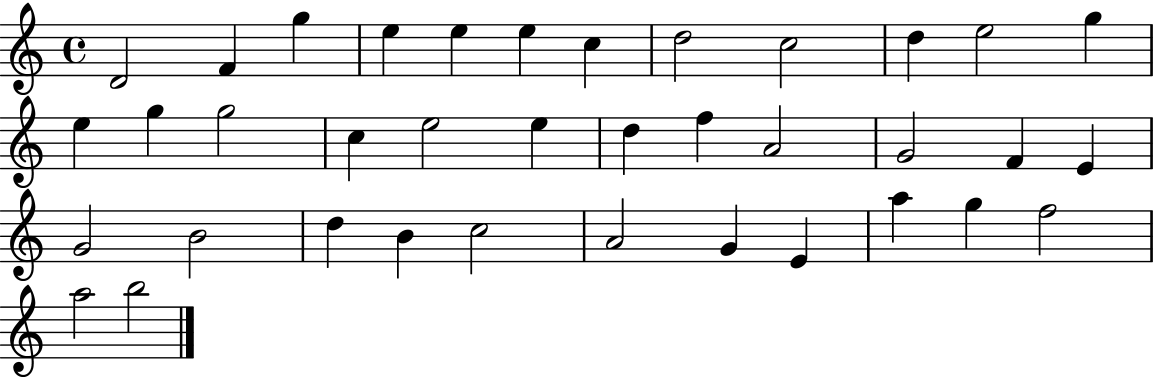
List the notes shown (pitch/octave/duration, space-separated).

D4/h F4/q G5/q E5/q E5/q E5/q C5/q D5/h C5/h D5/q E5/h G5/q E5/q G5/q G5/h C5/q E5/h E5/q D5/q F5/q A4/h G4/h F4/q E4/q G4/h B4/h D5/q B4/q C5/h A4/h G4/q E4/q A5/q G5/q F5/h A5/h B5/h